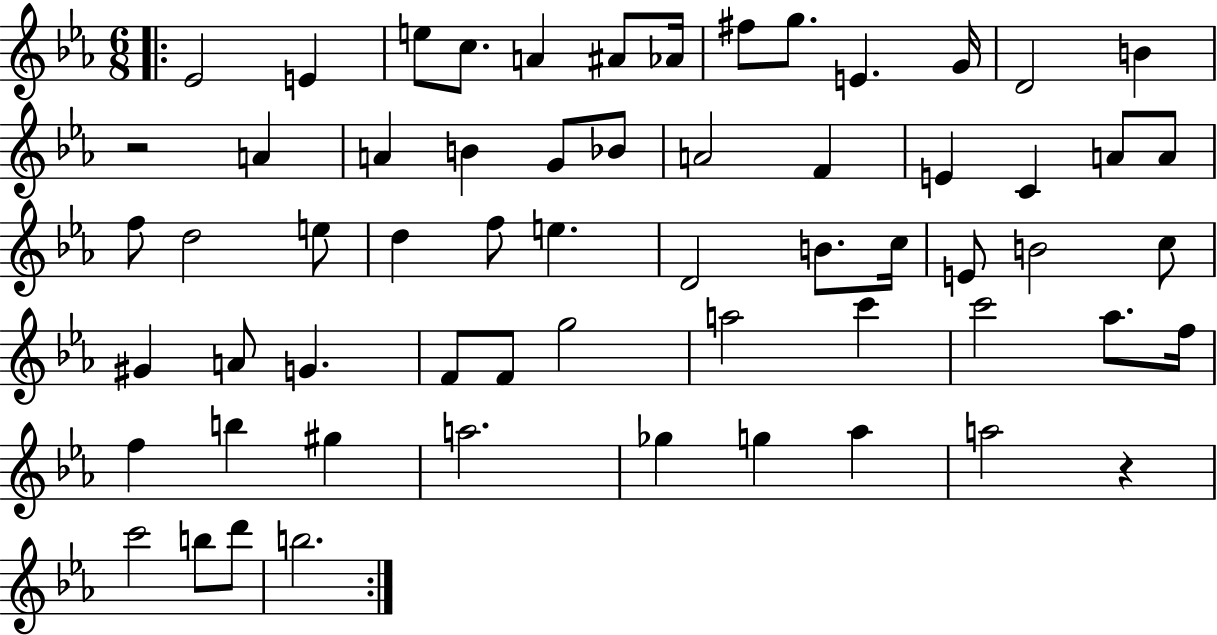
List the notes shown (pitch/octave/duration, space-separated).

Eb4/h E4/q E5/e C5/e. A4/q A#4/e Ab4/s F#5/e G5/e. E4/q. G4/s D4/h B4/q R/h A4/q A4/q B4/q G4/e Bb4/e A4/h F4/q E4/q C4/q A4/e A4/e F5/e D5/h E5/e D5/q F5/e E5/q. D4/h B4/e. C5/s E4/e B4/h C5/e G#4/q A4/e G4/q. F4/e F4/e G5/h A5/h C6/q C6/h Ab5/e. F5/s F5/q B5/q G#5/q A5/h. Gb5/q G5/q Ab5/q A5/h R/q C6/h B5/e D6/e B5/h.